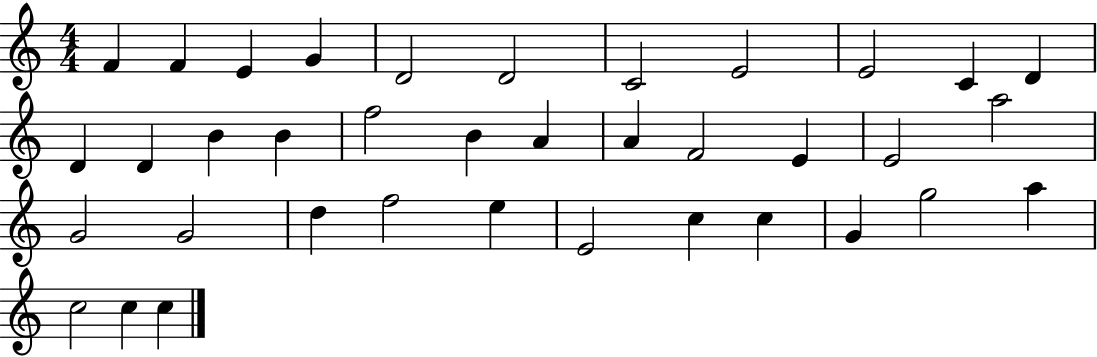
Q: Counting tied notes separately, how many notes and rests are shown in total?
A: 37